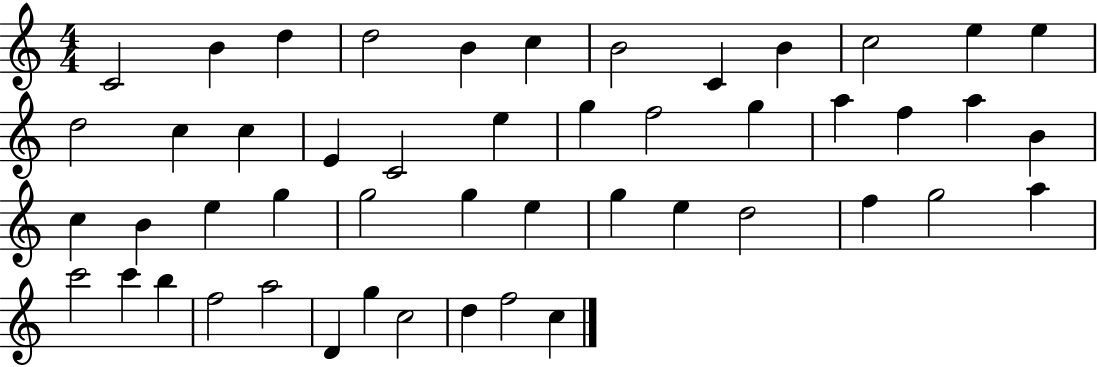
{
  \clef treble
  \numericTimeSignature
  \time 4/4
  \key c \major
  c'2 b'4 d''4 | d''2 b'4 c''4 | b'2 c'4 b'4 | c''2 e''4 e''4 | \break d''2 c''4 c''4 | e'4 c'2 e''4 | g''4 f''2 g''4 | a''4 f''4 a''4 b'4 | \break c''4 b'4 e''4 g''4 | g''2 g''4 e''4 | g''4 e''4 d''2 | f''4 g''2 a''4 | \break c'''2 c'''4 b''4 | f''2 a''2 | d'4 g''4 c''2 | d''4 f''2 c''4 | \break \bar "|."
}